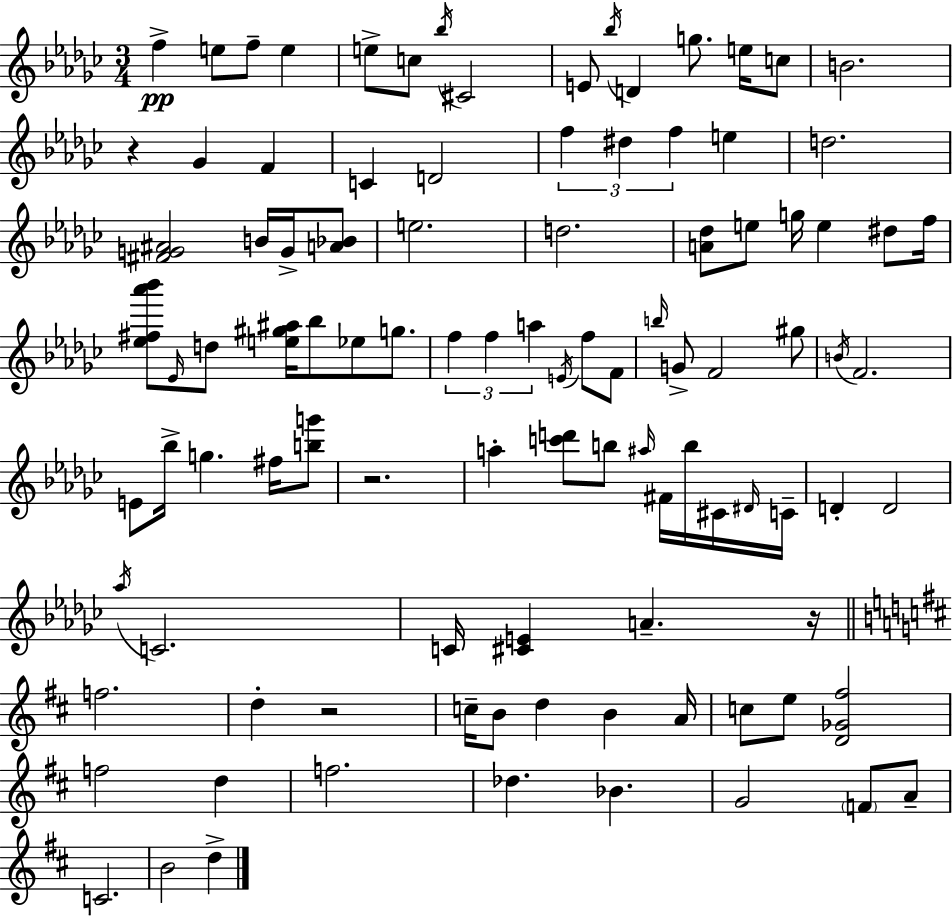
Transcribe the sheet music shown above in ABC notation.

X:1
T:
M:3/4
L:1/8
K:Ebm
!pp!!accent!f2 =e !tenuto!f =e2 | !accent!=e =c {/b/2} ^C4 | =E {/b/2} =D2 =g3/2 =e/2 =c | =B6 |
z2 G2 F2 | =C2 =D4 | (3f2 ^d2 f2 =e2 | =d6 |
[^F=G^A]4 =B/2 !accent!=G/2 [=A_B] | =e6 | =d6 | [=Ad] =e =g/2 =e2 ^d f/2 |
[e^fa'b'] {E/2} =d [=e^g^a]/2 b _e =g3/2 | (3f2 f2 =a2 {/=E/2} f F | {=b/2} !accent!=G F4 ^g | {/=B/2} F6 |
=E !accent!b/2 =g3 ^f/2 [=b=g'] | z6 | .=a2 [=c'=d'] =b {^a/2} ^F/2 =b/2 ^C/2 {^D/2} !tenuto!=C/2 | .=D2 =D4 |
{/a/2} =C6 | =C/2 [^C=E]2 !tenuto!=A3 z/2 ||
K:D
=f6 | .d2 z4 | !tenuto!=c/2 B d2 B2 A/2 | =c e [D_Gf]4 |
=f4 d2 | =f6 | _d3 _B3 | G4 =F !tenuto!A |
=C6 | B4 !accent!d2 |]